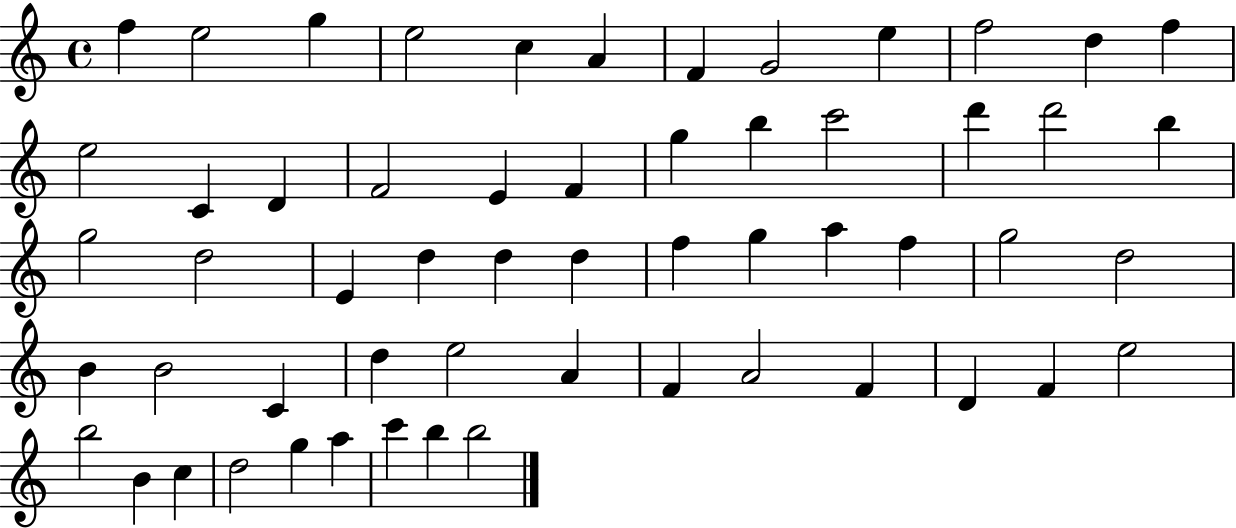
{
  \clef treble
  \time 4/4
  \defaultTimeSignature
  \key c \major
  f''4 e''2 g''4 | e''2 c''4 a'4 | f'4 g'2 e''4 | f''2 d''4 f''4 | \break e''2 c'4 d'4 | f'2 e'4 f'4 | g''4 b''4 c'''2 | d'''4 d'''2 b''4 | \break g''2 d''2 | e'4 d''4 d''4 d''4 | f''4 g''4 a''4 f''4 | g''2 d''2 | \break b'4 b'2 c'4 | d''4 e''2 a'4 | f'4 a'2 f'4 | d'4 f'4 e''2 | \break b''2 b'4 c''4 | d''2 g''4 a''4 | c'''4 b''4 b''2 | \bar "|."
}